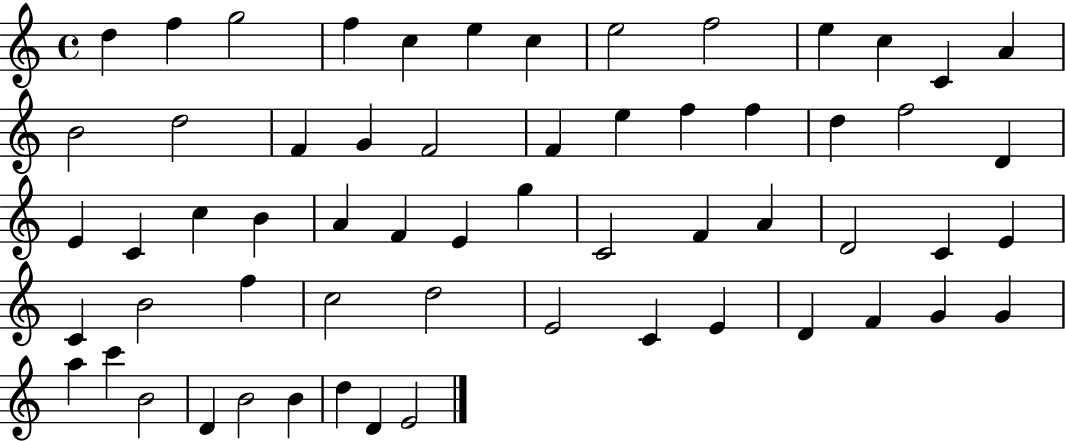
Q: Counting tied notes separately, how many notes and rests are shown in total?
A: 60